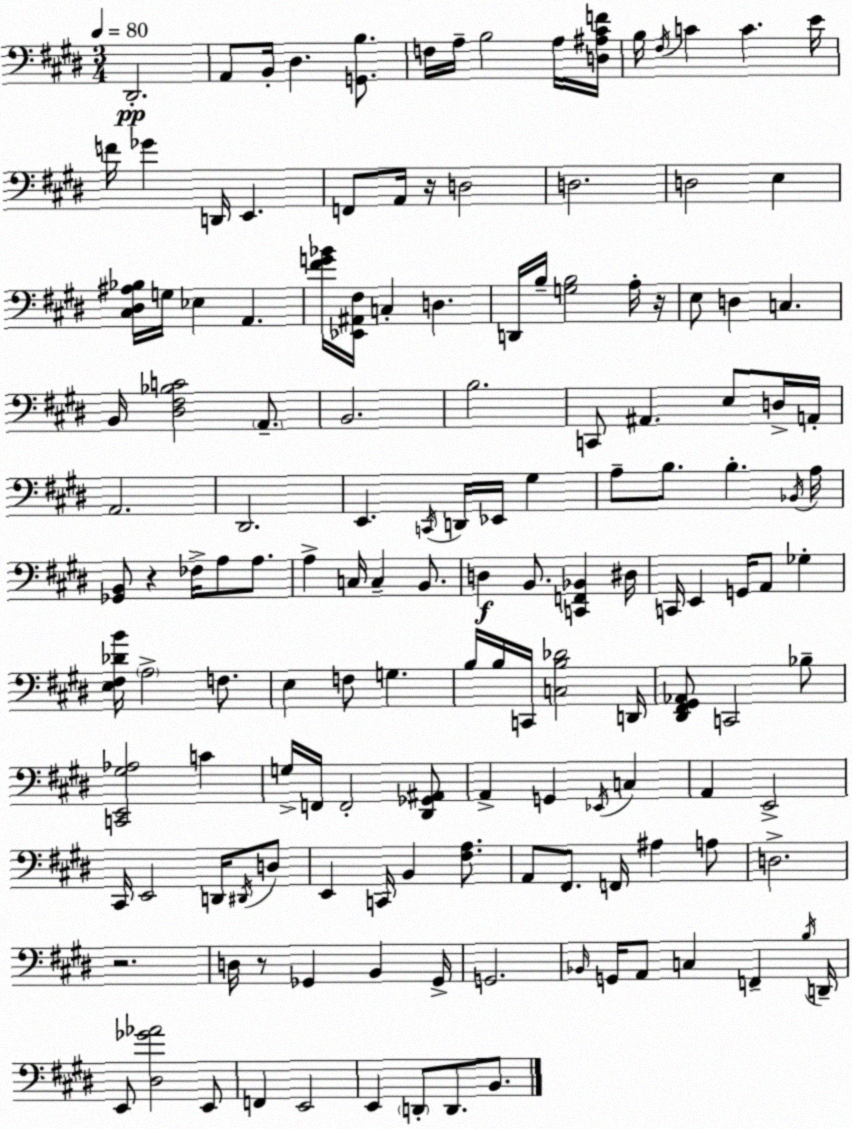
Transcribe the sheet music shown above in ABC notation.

X:1
T:
M:3/4
L:1/8
Q:1/4=80
K:E clef=bass
!pp!.D,,6 | A,, .B,,/2 D,3 [=G,,B,]3/2 | =F,/2 !tenuto!A,/2 B,4 A,/2 [=D,^A,C=F]/2 | B,/2 {/F,/2} =C2 =C3 E/2 |
=F/2 _G2 =D,,/2 E,,3 | =F,, A,,/2 z/2 =D,4 | =D,6 | =D,4 E,2 |
[C,D,^A,_B,]/2 =G,/2 _E,2 =A,,3 | [F=G_B]/2 [_E,,^A,,F,]/2 .=C,2 =D,3 | =D,,/2 !tenuto!B,/2 [=G,B,]4 .A,/2 z/2 | E, =D,2 =C,3 |
B,,/2 [D,F,_B,=C]4 !tenuto!A,,3/2 | B,,6 | B,6 | =C,, ^A,,3 E, !accent!=D,/2 .=A,,/2 |
A,,6 | D,,6 | E,,3 {/=C,,/2} =D,,/2 _E,,/2 G,2 | !tenuto!A, B,3/2 .B,3 {/_B,,/2} A,/2 |
[_G,,B,,] z2 !accent!_F,/2 A, A,3/2 | !accent!A,2 =C,/2 !tenuto!=C,2 B,,3/2 | !f!=D,2 B,,3/2 [=C,,=F,,_B,,]2 ^D,/2 | =C,,/2 E,,2 =G,,/2 A,, ._G,2 |
[E,F,_DB]/2 !accent!A,4 =F,3/2 | E,2 =F, =G,3 | B,/2 B,/2 =C,,/2 [=C,B,_D]4 =D,,/2 | [D,,F,,G,,_A,,] =C,,4 !tenuto!_B, |
[=C,,E,,G,_A,]4 =C2 | !accent!=G,/2 =F,,/2 .=F,,4 [D,,_G,,^A,,] | !accent!A,,2 =G,,2 {/_E,,/2} =C,2 | A,,2 !accent!E,,4 |
C,,/2 E,,4 =D,,/2 {/^D,,/2} =D, | E,,2 =C,,/2 B,,2 [F,A,]3/2 | A,, F,,3/2 =F,,/2 ^A,2 =A, | !accent!=D,6 |
z6 | =D,/2 z _G,,2 B,,2 !accent!_G,,/2 | =G,,6 | {_B,,/2} =G,,/2 A,, =C,2 !tenuto!=F,,2 {/=B,/2} !tenuto!=D,,/2 |
E,, [D,_G_A]4 E,, | =F,,2 E,,4 | E,,2 .=D,, =D,,3/2 B,,3/2 |]